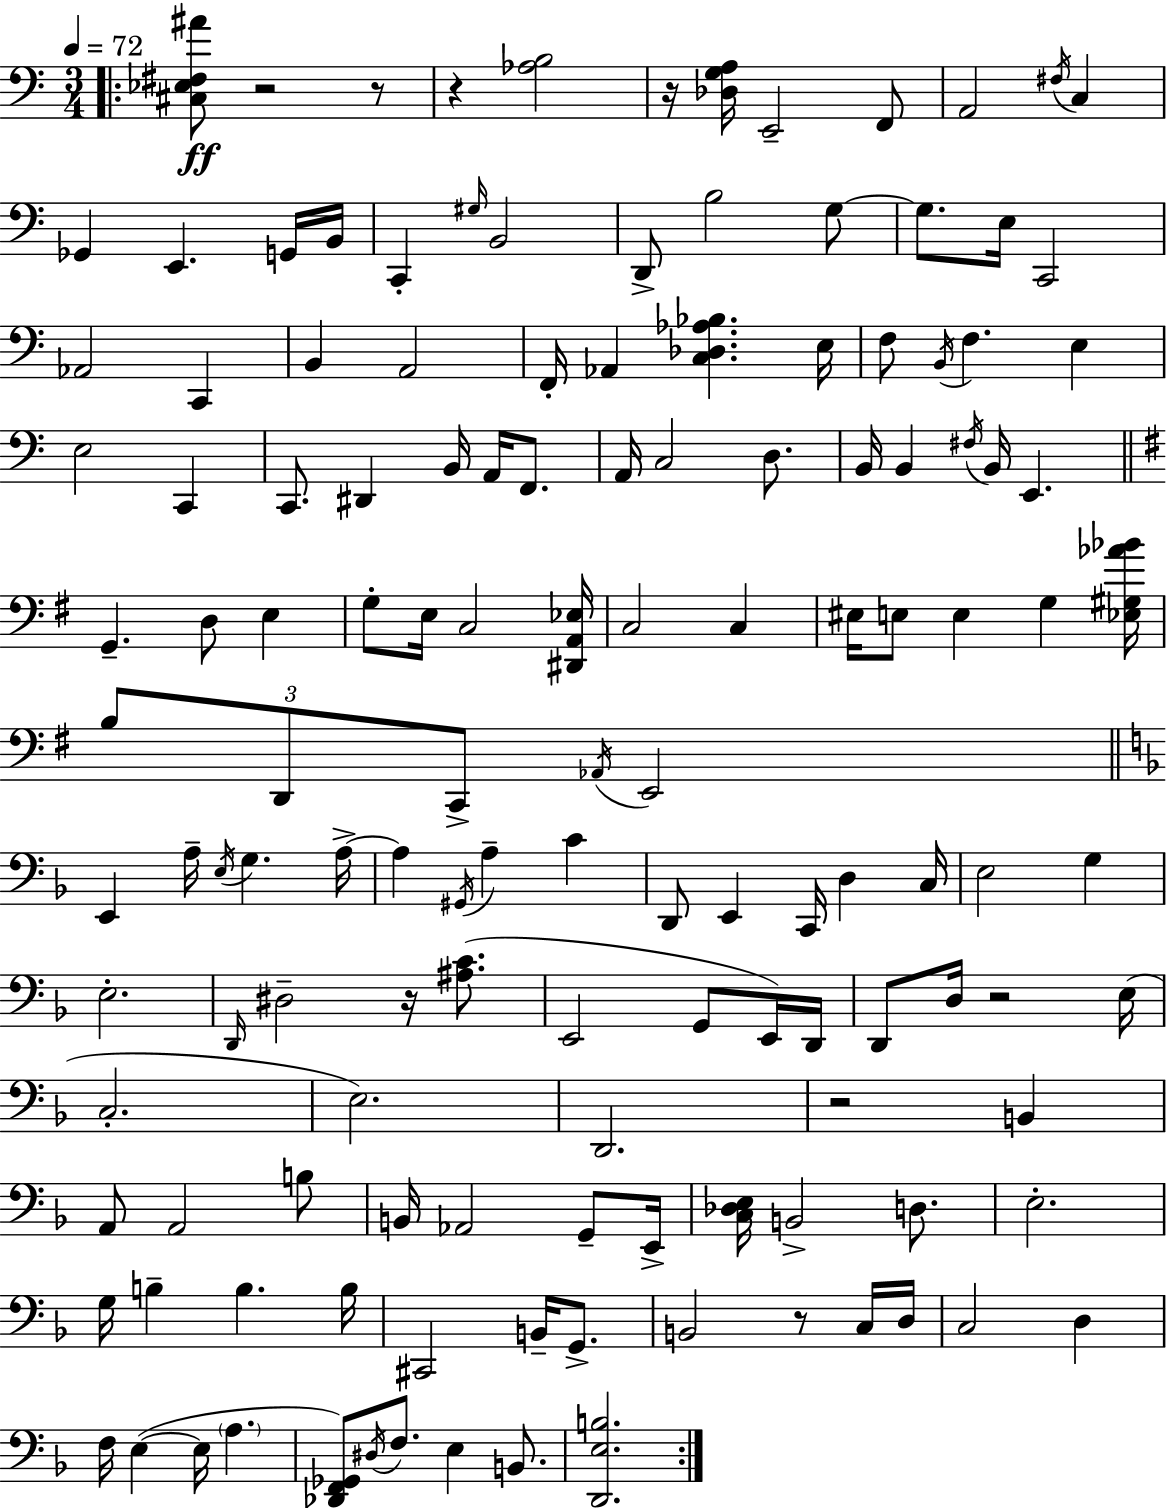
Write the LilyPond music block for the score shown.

{
  \clef bass
  \numericTimeSignature
  \time 3/4
  \key a \minor
  \tempo 4 = 72
  \repeat volta 2 { \bar ".|:" <cis ees fis ais'>8\ff r2 r8 | r4 <aes b>2 | r16 <des g a>16 e,2-- f,8 | a,2 \acciaccatura { fis16 } c4 | \break ges,4 e,4. g,16 b,16 | c,4-. \grace { gis16 } b,2 | d,8-> b2 g8~ | g8. e16 c,2 | \break aes,2 c,4 | b,4 a,2 | f,16-. aes,4 <c des aes bes>4. e16 | f8 \acciaccatura { b,16 } f4. e4 | \break e2 c,4 | c,8. dis,4 b,16 a,16 f,8. | a,16 c2 d8. | b,16 b,4 \acciaccatura { fis16 } b,16 e,4. | \break \bar "||" \break \key e \minor g,4.-- d8 e4 | g8-. e16 c2 <dis, a, ees>16 | c2 c4 | eis16 e8 e4 g4 <ees gis aes' bes'>16 | \break \tuplet 3/2 { b8 d,8 c,8-> } \acciaccatura { aes,16 } e,2 | \bar "||" \break \key f \major e,4 a16-- \acciaccatura { e16 } g4. a16->~ | a4 \acciaccatura { gis,16 } a4-- c'4 | d,8 e,4 c,16 d4 c16 | e2 g4 | \break e2.-. | \grace { d,16 } dis2-- r16 <ais c'>8.( | e,2 g,8 e,16) d,16 | d,8 d16 r2 e16( | \break c2.-. | e2.) | d,2. | r2 b,4 | \break a,8 a,2 b8 | b,16 aes,2 g,8-- e,16-> | <c des e>16 b,2-> d8. | e2.-. | \break g16 b4-- b4. b16 | cis,2 b,16-- g,8.-> | b,2 r8 c16 d16 | c2 d4 | \break f16 e4~( e16 \parenthesize a4. | <des, f, ges,>8) \acciaccatura { dis16 } f8. e4 b,8. | <d, e b>2. | }
}